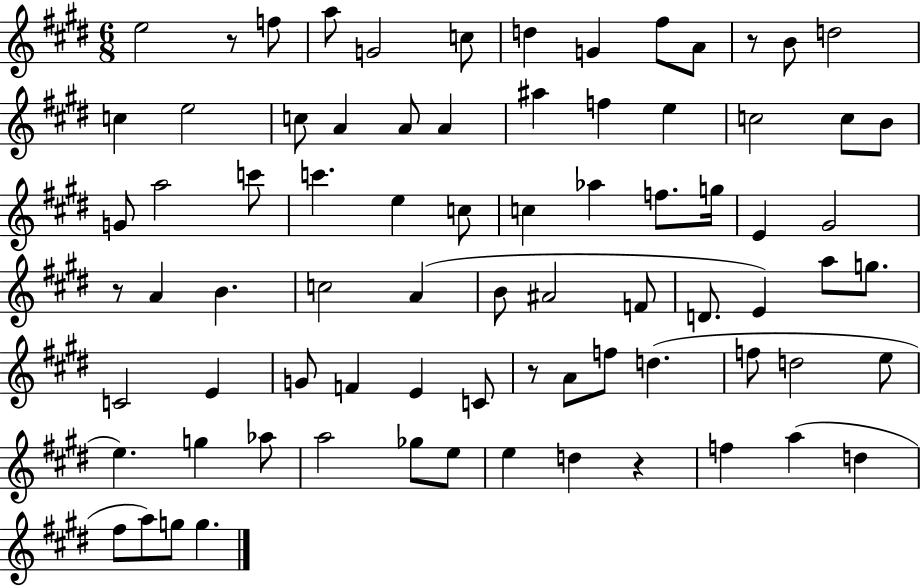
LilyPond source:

{
  \clef treble
  \numericTimeSignature
  \time 6/8
  \key e \major
  e''2 r8 f''8 | a''8 g'2 c''8 | d''4 g'4 fis''8 a'8 | r8 b'8 d''2 | \break c''4 e''2 | c''8 a'4 a'8 a'4 | ais''4 f''4 e''4 | c''2 c''8 b'8 | \break g'8 a''2 c'''8 | c'''4. e''4 c''8 | c''4 aes''4 f''8. g''16 | e'4 gis'2 | \break r8 a'4 b'4. | c''2 a'4( | b'8 ais'2 f'8 | d'8. e'4) a''8 g''8. | \break c'2 e'4 | g'8 f'4 e'4 c'8 | r8 a'8 f''8 d''4.( | f''8 d''2 e''8 | \break e''4.) g''4 aes''8 | a''2 ges''8 e''8 | e''4 d''4 r4 | f''4 a''4( d''4 | \break fis''8 a''8) g''8 g''4. | \bar "|."
}